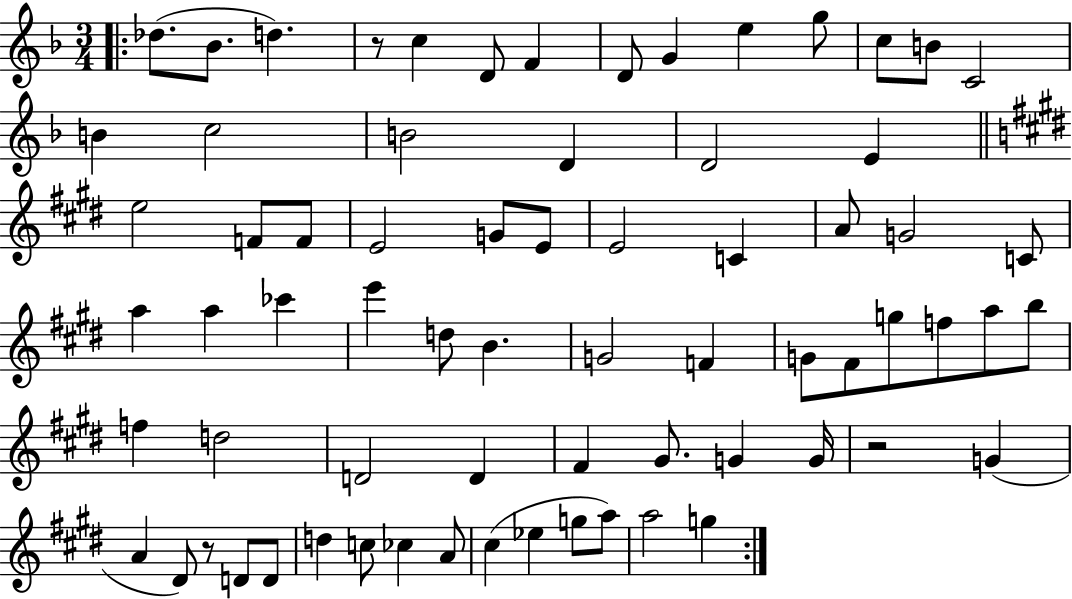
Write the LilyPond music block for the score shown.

{
  \clef treble
  \numericTimeSignature
  \time 3/4
  \key f \major
  \repeat volta 2 { \bar ".|:" des''8.( bes'8. d''4.) | r8 c''4 d'8 f'4 | d'8 g'4 e''4 g''8 | c''8 b'8 c'2 | \break b'4 c''2 | b'2 d'4 | d'2 e'4 | \bar "||" \break \key e \major e''2 f'8 f'8 | e'2 g'8 e'8 | e'2 c'4 | a'8 g'2 c'8 | \break a''4 a''4 ces'''4 | e'''4 d''8 b'4. | g'2 f'4 | g'8 fis'8 g''8 f''8 a''8 b''8 | \break f''4 d''2 | d'2 d'4 | fis'4 gis'8. g'4 g'16 | r2 g'4( | \break a'4 dis'8) r8 d'8 d'8 | d''4 c''8 ces''4 a'8 | cis''4( ees''4 g''8 a''8) | a''2 g''4 | \break }
}